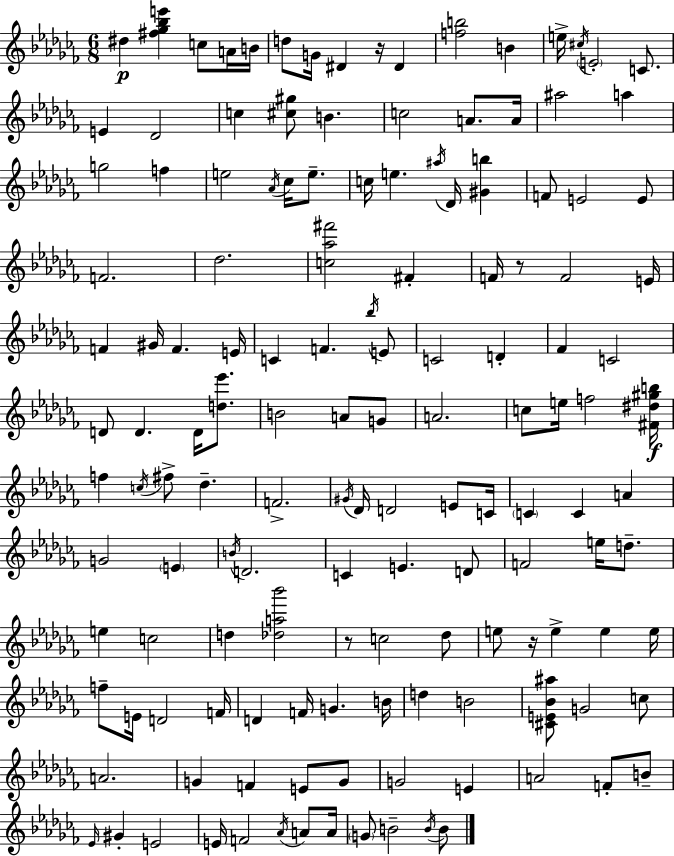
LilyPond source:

{
  \clef treble
  \numericTimeSignature
  \time 6/8
  \key aes \minor
  dis''4\p <fis'' ges'' bes'' e'''>4 c''8 a'16 b'16 | d''8 g'16 dis'4 r16 dis'4 | <f'' b''>2 b'4 | e''16-> \acciaccatura { cis''16 } \parenthesize e'2-. c'8. | \break e'4 des'2 | c''4 <cis'' gis''>8 b'4. | c''2 a'8. a'16 | ais''2 a''4 | \break g''2 f''4 | e''2 \acciaccatura { aes'16 } ces''16 e''8.-- | c''16 e''4. \acciaccatura { ais''16 } des'16 <gis' b''>4 | f'8 e'2 e'8 | \break f'2. | des''2. | <c'' aes'' fis'''>2 fis'4-. | f'16 r8 f'2 e'16 | \break f'4 gis'16 f'4. e'16 | c'4 f'4. \acciaccatura { bes''16 } e'8 | c'2 d'4-. | fes'4 c'2 | \break d'8 d'4. d'16 <d'' ees'''>8. | b'2 a'8 g'8 | a'2. | c''8 e''16 f''2 <fis' dis'' gis'' b''>16\f | \break f''4 \acciaccatura { c''16 } fis''8-> des''4.-- | f'2.-> | \acciaccatura { gis'16 } des'16 d'2 e'8 c'16 | \parenthesize c'4 c'4 a'4 | \break g'2 \parenthesize e'4 | \acciaccatura { b'16 } d'2. | c'4 e'4. d'8 | f'2 e''16 d''8.-- | \break e''4 c''2 | d''4 <des'' a'' bes'''>2 | r8 c''2 des''8 | e''8 r16 e''4-> e''4 e''16 | \break f''8-- e'16 d'2 f'16 | d'4 f'16 g'4. b'16 | d''4 b'2 | <cis' e' bes' ais''>8 g'2 c''8 | \break a'2. | g'4 f'4 e'8 g'8 | g'2 e'4 | a'2 f'8-. b'8-- | \break \grace { ees'16 } gis'4-. e'2 | e'16 f'2 \acciaccatura { aes'16 } a'8 a'16 | \parenthesize g'8 b'2-- \acciaccatura { b'16 } b'8 | \bar "|."
}